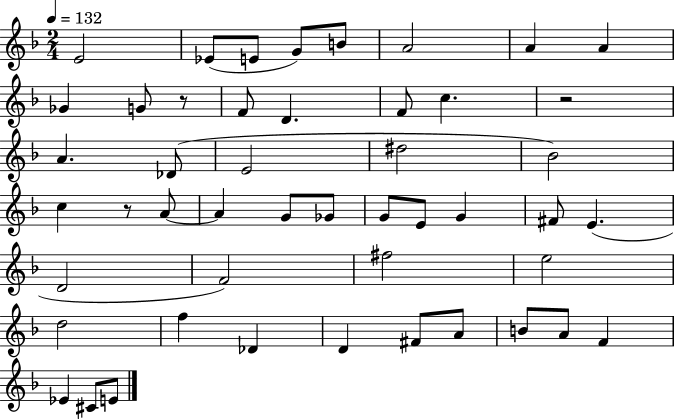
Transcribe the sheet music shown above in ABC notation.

X:1
T:
M:2/4
L:1/8
Q:1/4=132
K:F
E4 | (_E =E G) =B | A4 | A2 A2 |
_G2 =G z | F D3 | F c3 | z4 |
A3 (_D | E4 | ^d4 | B4) |
c2 z A- | A2 G _G | G E G2 | ^F (E3 |
D4 | F4) | ^f4 | e4 |
d4 | f2 _D2 | D2 ^F A | =B A F2 |
_E2 ^C =E |]